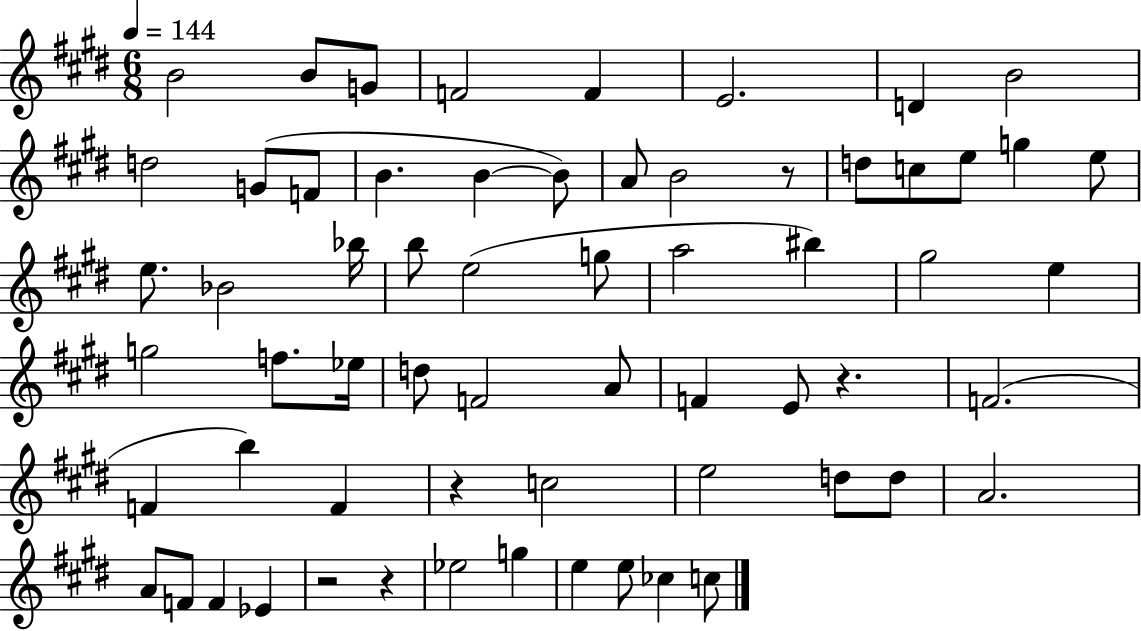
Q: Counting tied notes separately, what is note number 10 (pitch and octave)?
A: G4